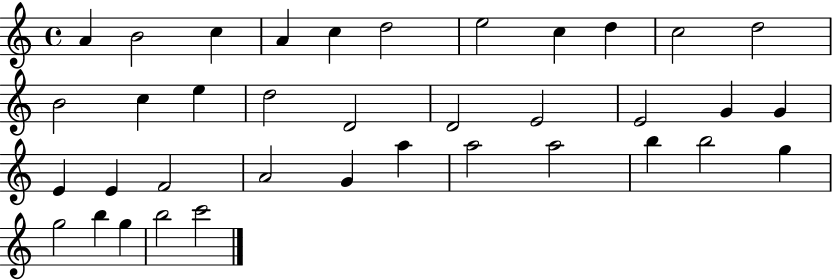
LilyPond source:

{
  \clef treble
  \time 4/4
  \defaultTimeSignature
  \key c \major
  a'4 b'2 c''4 | a'4 c''4 d''2 | e''2 c''4 d''4 | c''2 d''2 | \break b'2 c''4 e''4 | d''2 d'2 | d'2 e'2 | e'2 g'4 g'4 | \break e'4 e'4 f'2 | a'2 g'4 a''4 | a''2 a''2 | b''4 b''2 g''4 | \break g''2 b''4 g''4 | b''2 c'''2 | \bar "|."
}